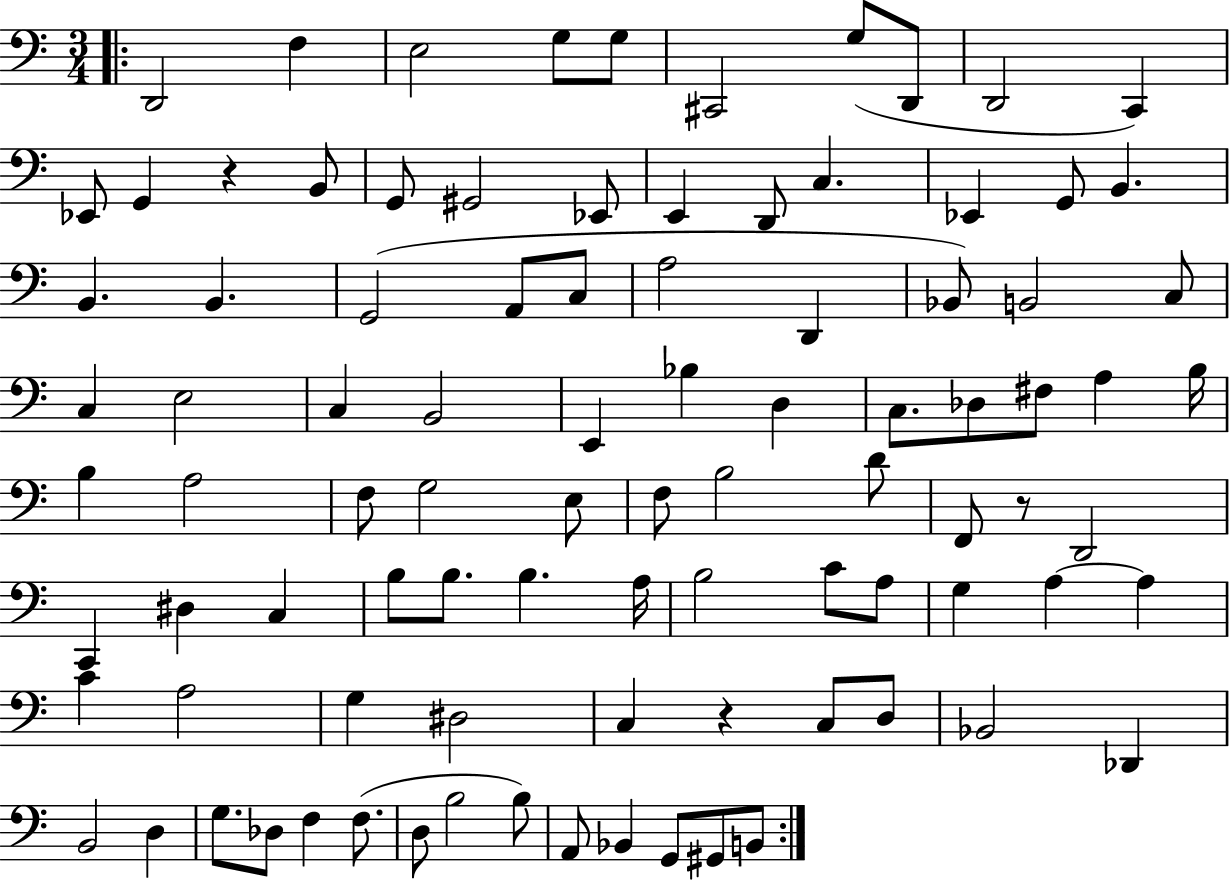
{
  \clef bass
  \numericTimeSignature
  \time 3/4
  \key c \major
  \repeat volta 2 { \bar ".|:" d,2 f4 | e2 g8 g8 | cis,2 g8( d,8 | d,2 c,4) | \break ees,8 g,4 r4 b,8 | g,8 gis,2 ees,8 | e,4 d,8 c4. | ees,4 g,8 b,4. | \break b,4. b,4. | g,2( a,8 c8 | a2 d,4 | bes,8) b,2 c8 | \break c4 e2 | c4 b,2 | e,4 bes4 d4 | c8. des8 fis8 a4 b16 | \break b4 a2 | f8 g2 e8 | f8 b2 d'8 | f,8 r8 d,2 | \break c,4 dis4 c4 | b8 b8. b4. a16 | b2 c'8 a8 | g4 a4~ a4 | \break c'4 a2 | g4 dis2 | c4 r4 c8 d8 | bes,2 des,4 | \break b,2 d4 | g8. des8 f4 f8.( | d8 b2 b8) | a,8 bes,4 g,8 gis,8 b,8 | \break }
}